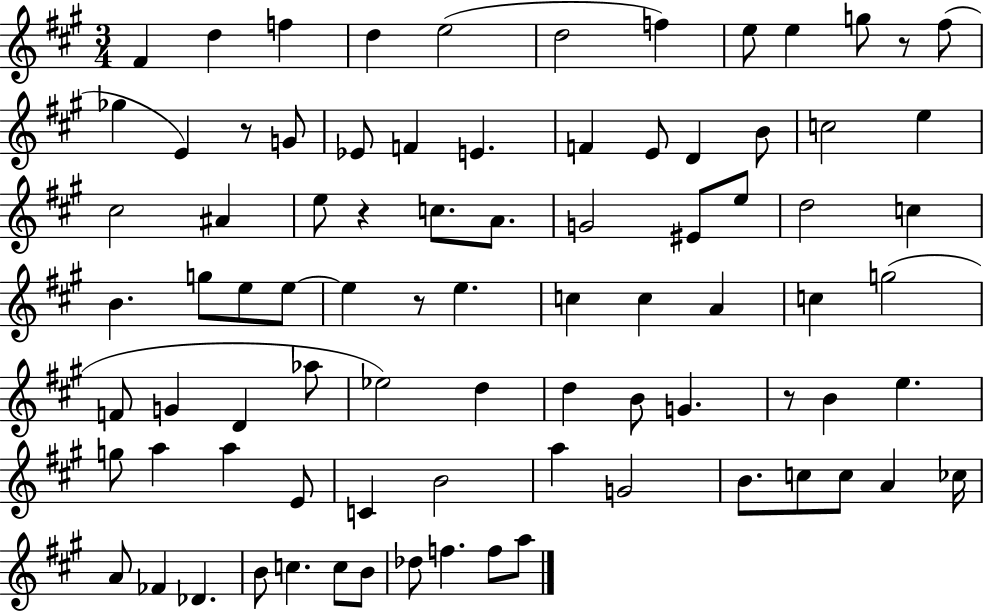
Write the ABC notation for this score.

X:1
T:
M:3/4
L:1/8
K:A
F2 d2 =f2 | d2 (e4 | d4 =f2) | e e2 =g z (f |
_g2 E2) z =G | _E =F2 =E3 | =F2 E D2 B | =c4 e2 |
c4 ^A2 | e z2 =c3/2 A3/2 | =G4 ^E =e | d4 =c2 |
B3 =g e e- | e2 z e3 | =c2 =c2 A2 | =c2 (=g4 |
=F =G2 D2 _a | _e4) d2 | d2 B =G3 | z B2 e3 |
=g a2 a2 E | =C2 B4 | a2 =G4 | B3/2 =c =c A2 _c/2 |
A _F2 _D3 | B =c3 =c B | _d =f3 =f a |]